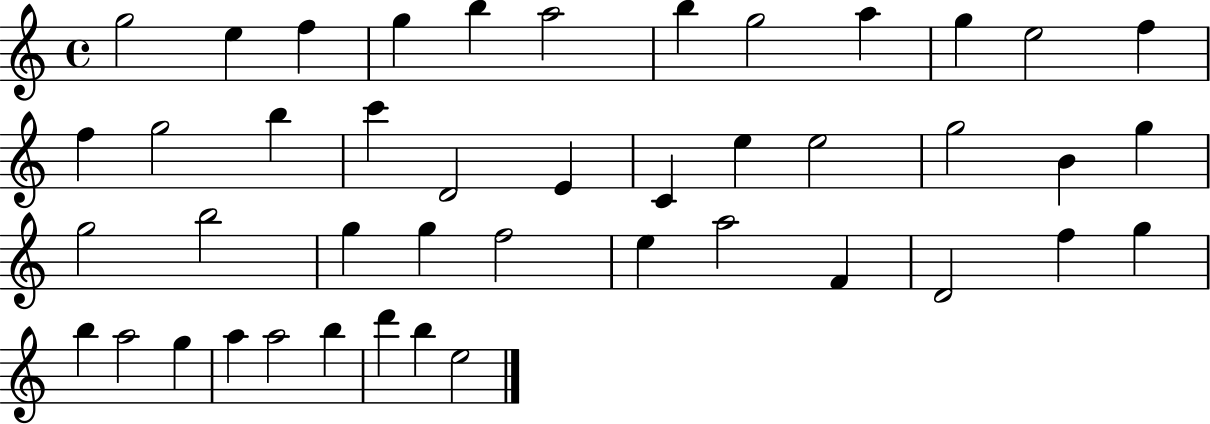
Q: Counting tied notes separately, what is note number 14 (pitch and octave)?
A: G5